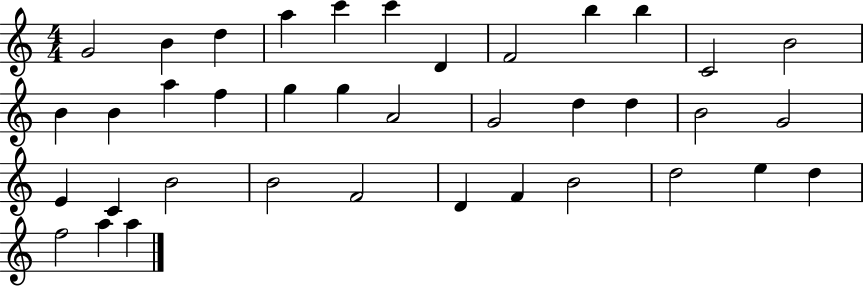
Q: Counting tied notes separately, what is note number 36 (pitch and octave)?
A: F5